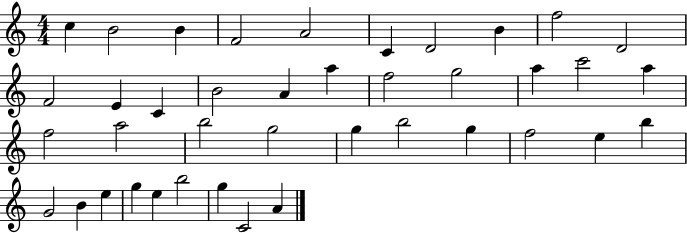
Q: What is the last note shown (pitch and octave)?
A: A4